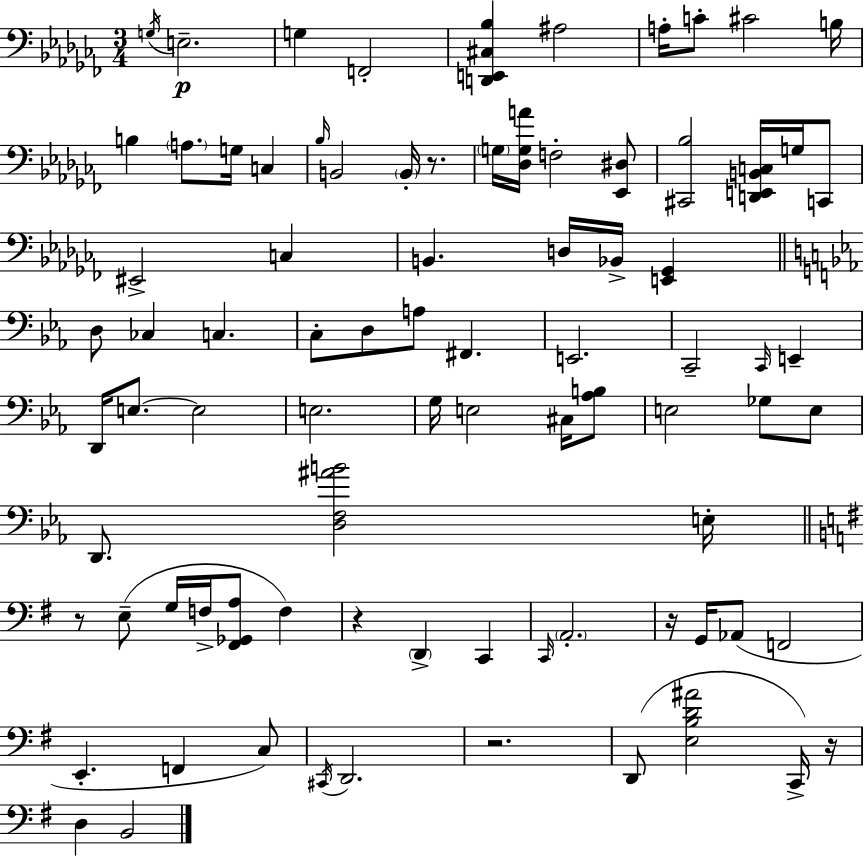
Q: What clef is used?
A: bass